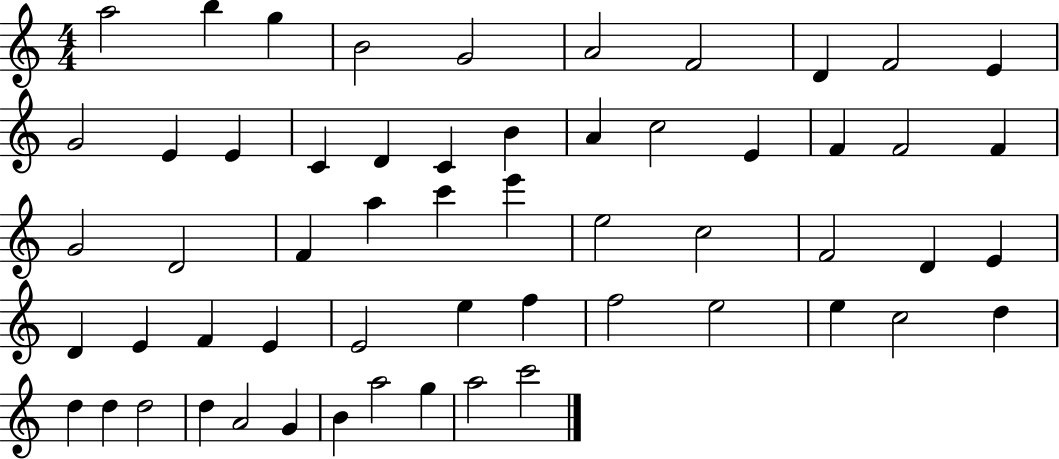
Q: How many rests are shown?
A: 0